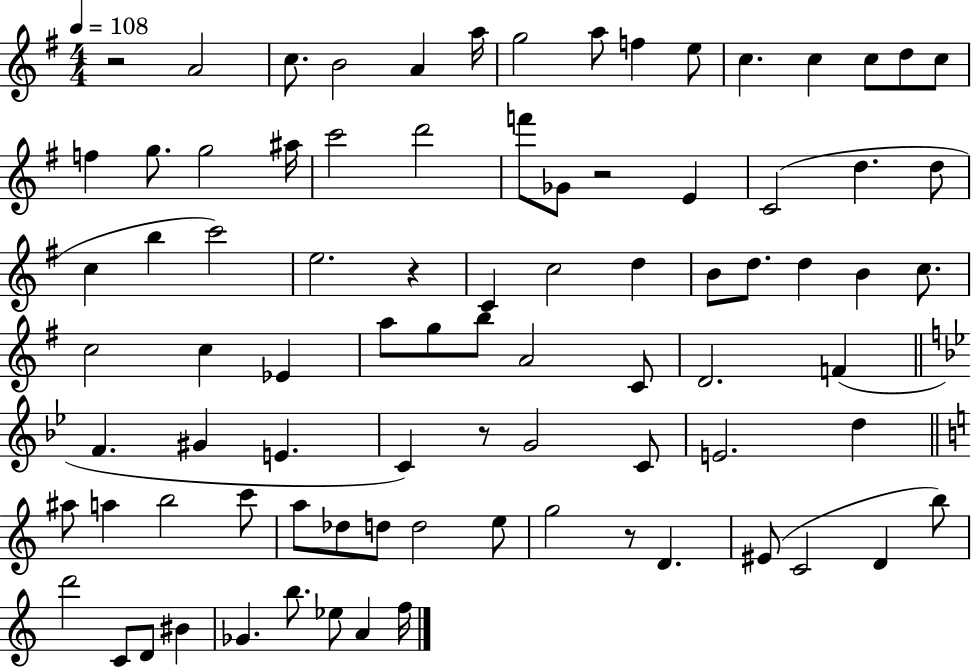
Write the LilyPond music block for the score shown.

{
  \clef treble
  \numericTimeSignature
  \time 4/4
  \key g \major
  \tempo 4 = 108
  r2 a'2 | c''8. b'2 a'4 a''16 | g''2 a''8 f''4 e''8 | c''4. c''4 c''8 d''8 c''8 | \break f''4 g''8. g''2 ais''16 | c'''2 d'''2 | f'''8 ges'8 r2 e'4 | c'2( d''4. d''8 | \break c''4 b''4 c'''2) | e''2. r4 | c'4 c''2 d''4 | b'8 d''8. d''4 b'4 c''8. | \break c''2 c''4 ees'4 | a''8 g''8 b''8 a'2 c'8 | d'2. f'4( | \bar "||" \break \key bes \major f'4. gis'4 e'4. | c'4) r8 g'2 c'8 | e'2. d''4 | \bar "||" \break \key a \minor ais''8 a''4 b''2 c'''8 | a''8 des''8 d''8 d''2 e''8 | g''2 r8 d'4. | eis'8( c'2 d'4 b''8) | \break d'''2 c'8 d'8 bis'4 | ges'4. b''8. ees''8 a'4 f''16 | \bar "|."
}